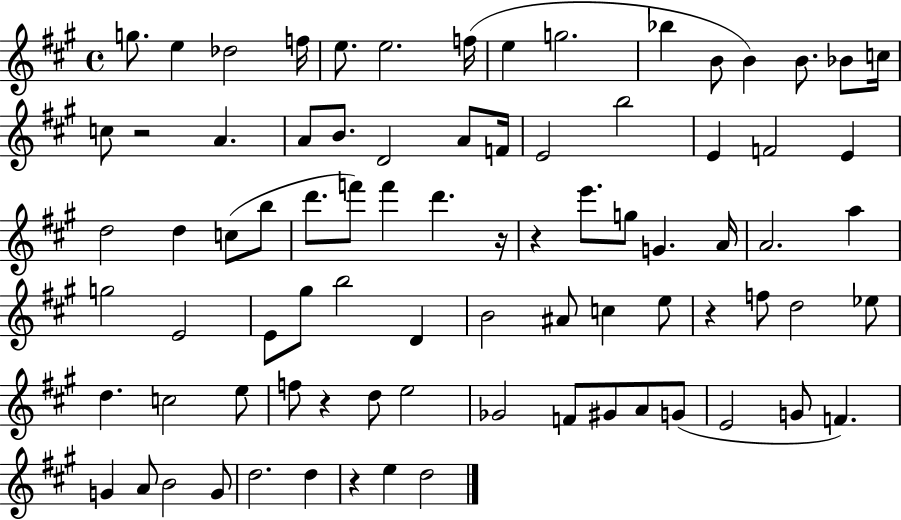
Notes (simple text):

G5/e. E5/q Db5/h F5/s E5/e. E5/h. F5/s E5/q G5/h. Bb5/q B4/e B4/q B4/e. Bb4/e C5/s C5/e R/h A4/q. A4/e B4/e. D4/h A4/e F4/s E4/h B5/h E4/q F4/h E4/q D5/h D5/q C5/e B5/e D6/e. F6/e F6/q D6/q. R/s R/q E6/e. G5/e G4/q. A4/s A4/h. A5/q G5/h E4/h E4/e G#5/e B5/h D4/q B4/h A#4/e C5/q E5/e R/q F5/e D5/h Eb5/e D5/q. C5/h E5/e F5/e R/q D5/e E5/h Gb4/h F4/e G#4/e A4/e G4/e E4/h G4/e F4/q. G4/q A4/e B4/h G4/e D5/h. D5/q R/q E5/q D5/h